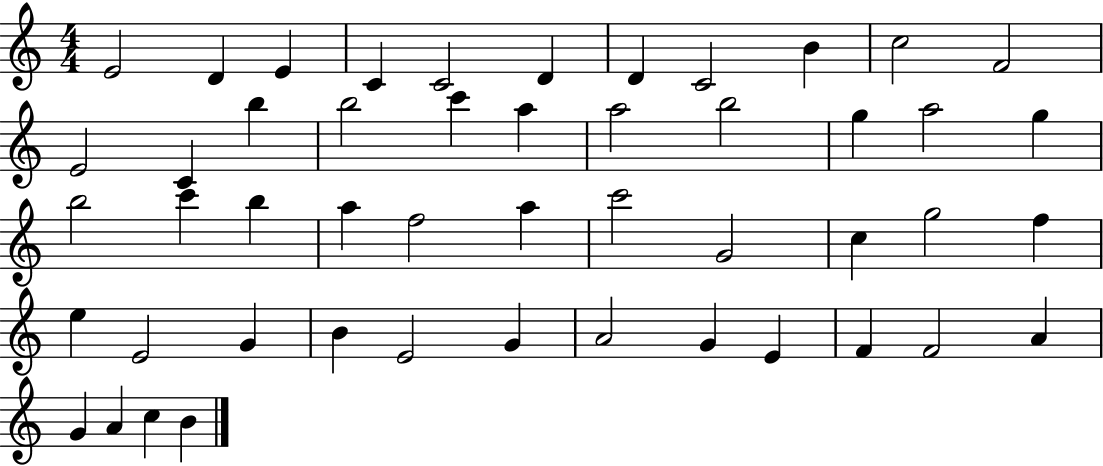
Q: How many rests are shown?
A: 0